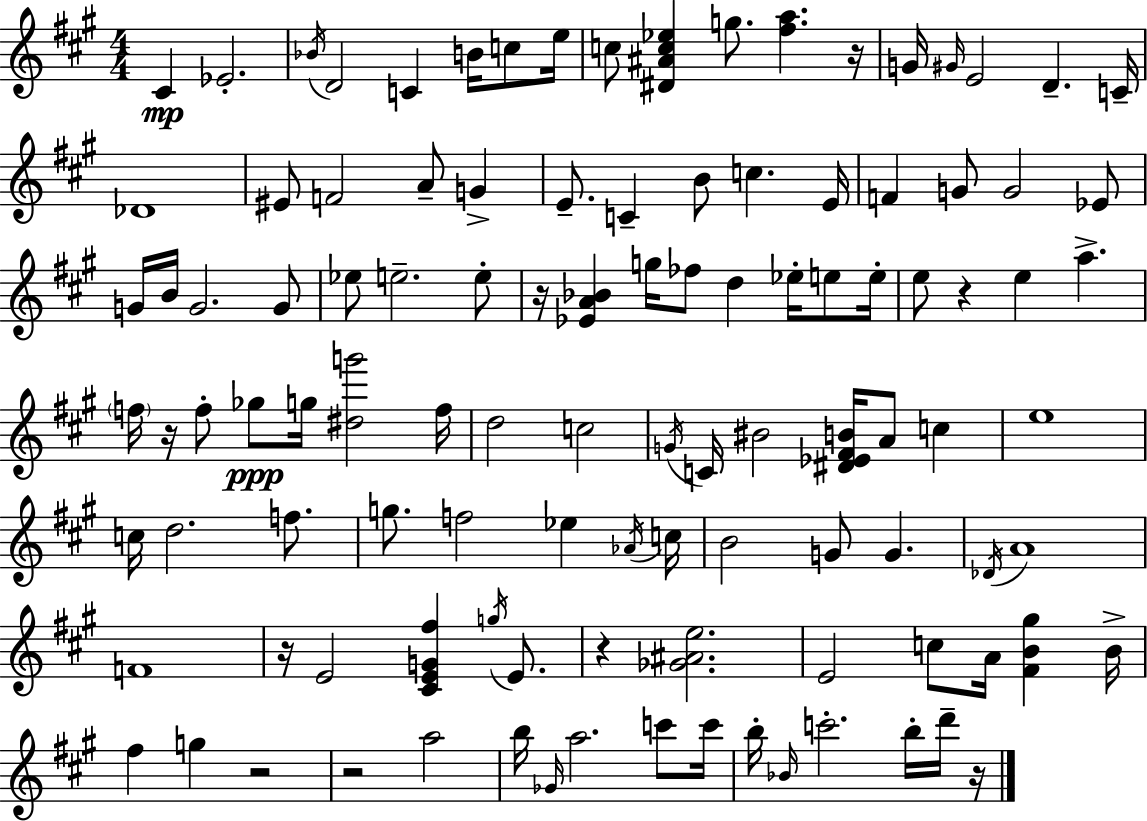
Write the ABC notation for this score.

X:1
T:
M:4/4
L:1/8
K:A
!mp!C2 ._E6 | {/_B/2} D4 =C2 =B/2 =c e/2 | =c [^D^A=c_e]2 =g3/2 [f=a]3 z/2 | =G/2 {^G/2} E4 !tenuto!D3 !tenuto!=C/2 |
_D8 | ^E =F4 !tenuto!A !accent!=G2 | !tenuto!E3/2 !tenuto!=C2 B =c3 E/2 | =F2 =G =G4 _E |
=G/2 B/2 =G6 =G | _e !tenuto!=e6 .=e | z/2 [_EA_B]2 =g/2 _f d2 ._e/2 =e .=e/2 | e z2 e2 !accent!a3 |
=f/2 z/2 .=f !ppp!_g =g/2 [^d=g']4 =f/2 | d4 =c4 | {/=G/2} =C/2 ^B4 [^D_EF=B]/2 A =c2 | e8 |
=c/2 d6 =f3/2 | =g3/2 =f4 _e2 {/_A/2} =c/2 | B4 =G =G3 | {/_D/2} A8 |
=F8 | z/2 E4 [CE=Gf]2 {/=g/2} E3/2 | z2 [_G^Ae]6 | E4 =c A/2 [FBg]2 !accent!B/2 |
f2 =g2 z4 | z4 a4 | b/2 {_G/2} a6 =c' =c'/2 | .b/2 {_B/2} .=c'6 .=b/2 !tenuto!d'/2 z/2 |]